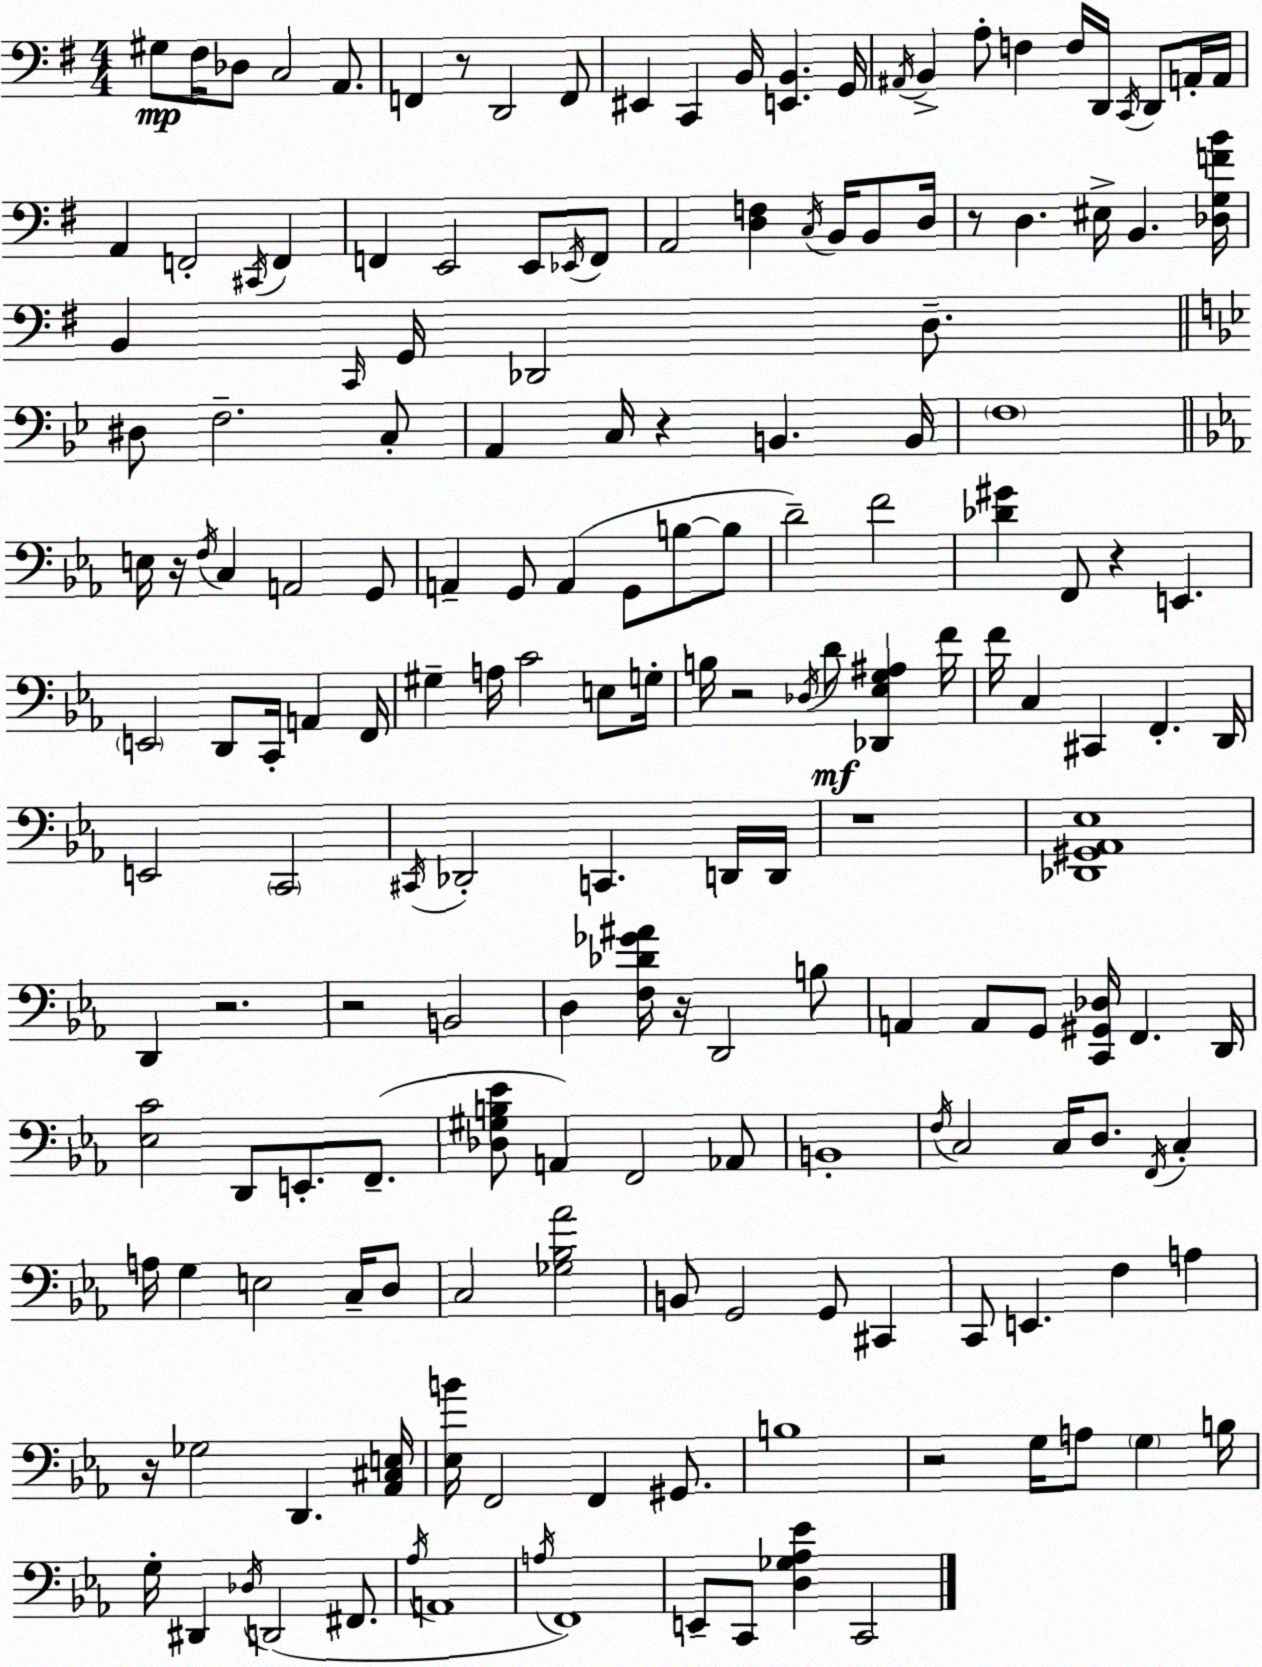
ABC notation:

X:1
T:
M:4/4
L:1/8
K:Em clef=bass
!mp!^G, F,/2 _D, C,4 A,,3/2 | =F,,2 z D,,4 =F,, | ^E,,2 C,,2 B,,/2 [=E,,B,,]3 G,,/2 | {/^A,,/2} !accent!B,,2 .=A, =F,2 =F,/2 D,,/2 {/C,,/2} D,, .=A,,/2 =A,,/2 |
A,,2 .=F,,4 {/^C,,/2} =F,,2 | =F,,2 E,,4 E,, {/_E,,/2} =F,, | A,,4 [D,=F,]2 {/C,/2} B,,/2 B,, D,/2 | z D,3 !accent!^E,/2 B,,3 [_D,G,=FB]/2 |
B,,2 {C,,/2} G,,/2 _D,,4 !tenuto!=D,3/2 ||
K:Gm clef=bass
^D, !tenuto!F,6 .C, | A,,2 C,/2 z2 =B,,3 =B,,/2 | F,8 ||
K:Eb clef=bass
=E,/2 z/2 {/F,/2} C,2 =A,,4 G,, | !tenuto!=A,,2 G,, (=A,,2 G,, =B,- =B, | !tenuto!D4) F4 | [_D^G]2 F,, z2 =E,,3 |
=E,,4 D,, .C,,/2 =A,,2 F,,/2 | !tenuto!^G,2 =A,/2 C4 =E, .=G,/2 | =B,/2 z4 {/_D,/2} !mf!=D [_D,,E,G,^A,]2 F/2 | F/2 C,2 ^C,,2 .F,,3 D,,/2 |
=E,,4 C,,4 | {/^C,,/2} ._D,,4 =C,,3 =D,,/2 =D,,/2 | z8 | [_D,,^G,,A,,E,]8 |
D,,2 z6 | z4 =B,,4 | D,2 [F,_D_G^A]/2 z/2 =D,,4 =B, | =A,,2 =A,, G,, [C,,^G,,_D,]/2 F,,3 =D,,/2 |
[E,C]4 D,, .=E,,3/2 (!tenuto!F,,3/2 | [_D,^G,=B,E] =A,,2) F,,4 _A,, | .=B,,8 | {/F,/2} C,4 C,/2 D,3/2 {/F,,/2} .C,2 |
=A,/2 G,2 =E,4 !tenuto!C,/2 D, | C,4 [_G,B,A]4 | =B,, G,,4 G,, ^C,,2 | C,, =E,,3 F,2 =A,2 |
z/2 _G,4 D,,3 [A,,^C,=E,]/2 | [E,=B]/2 F,,4 F,,2 ^G,,3/2 | =B,8 | z4 G,/2 =A, G,2 =B,/2 |
.G,/2 ^D,,2 {/_D,/2} (=D,,4 ^F,,3/2 | {/A,/2} =A,,8 | {/=A,/2} F,,8) | !tenuto!=E,, C,, [D,_G,A,_E]2 C,,4 |]